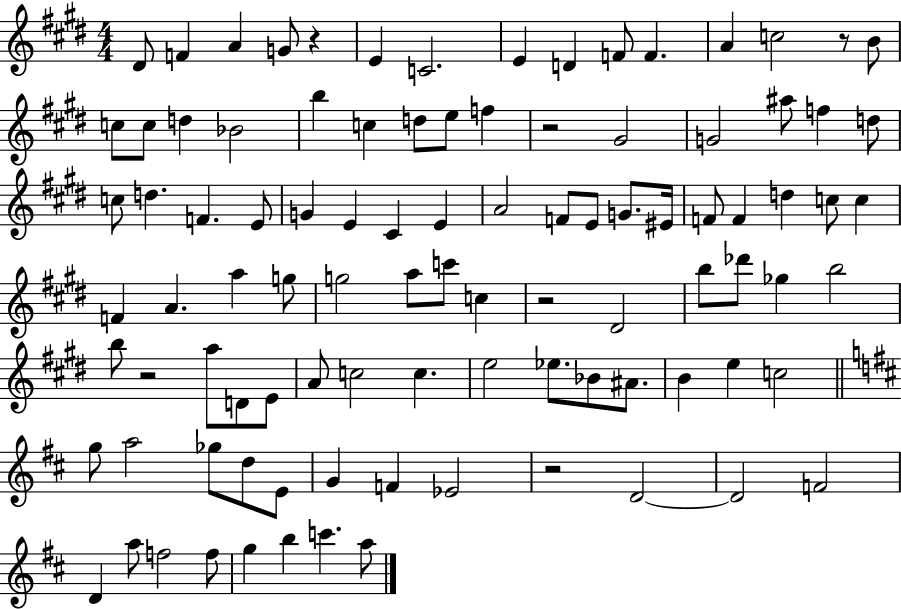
X:1
T:
M:4/4
L:1/8
K:E
D =F2 A2 =G z2 | E2 =C6 | E2 =D2 =F =F3 | A2 =c4 z B |
=c =c =d2 _B4 | b2 =c2 =d e =f2 | z4 G4 | =G4 ^a =f2 =d |
=c =d3 =F3 E | =G2 E2 C2 E2 | A4 =F E =G3/2 ^E/2 | =F =F2 =d2 =c =c2 |
=F2 A3 a2 =g | =g4 a =c' =c2 | z4 D4 | b _d' _g2 b4 |
b z4 a =D E | A =c4 =c3 | e4 _e3/2 _B ^A3/2 | B2 e2 =c4 ||
K:D
g a4 _g d E | G2 =F2 _E4 | z4 D4- | D4 =F4 |
D2 a =f4 =f | g2 b2 =c'3 a |]